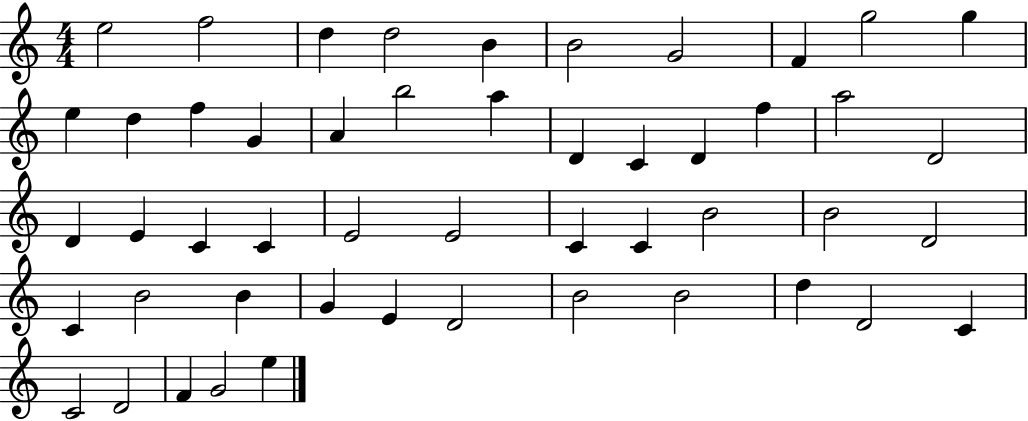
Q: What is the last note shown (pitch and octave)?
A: E5